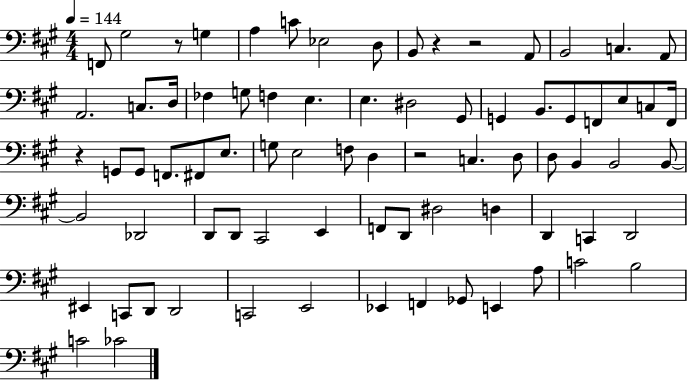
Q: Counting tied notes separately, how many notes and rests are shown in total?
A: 77